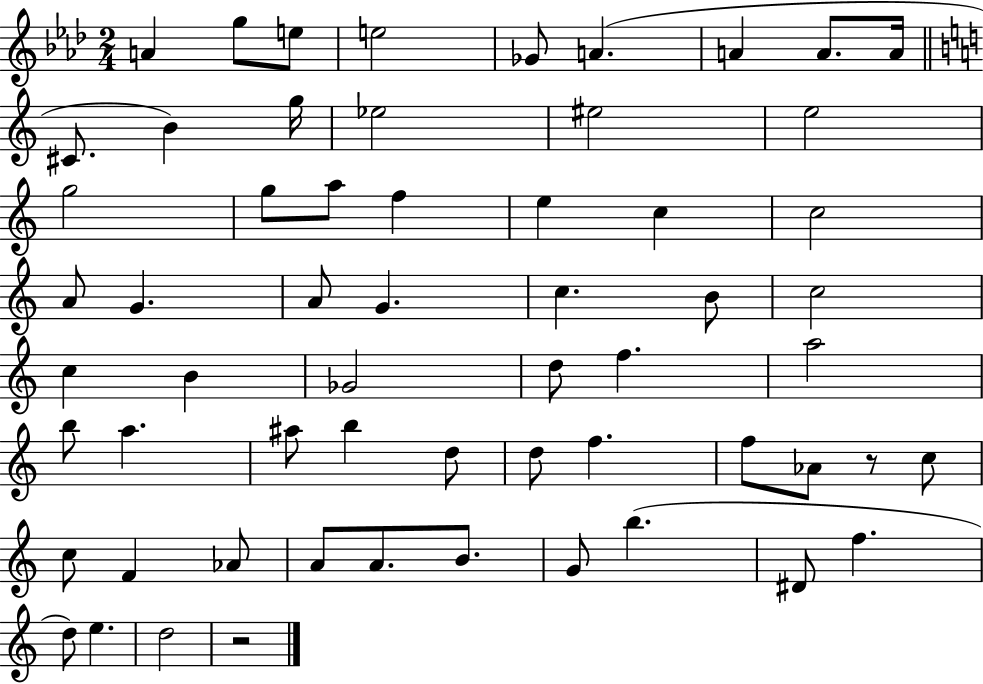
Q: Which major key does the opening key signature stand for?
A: Ab major